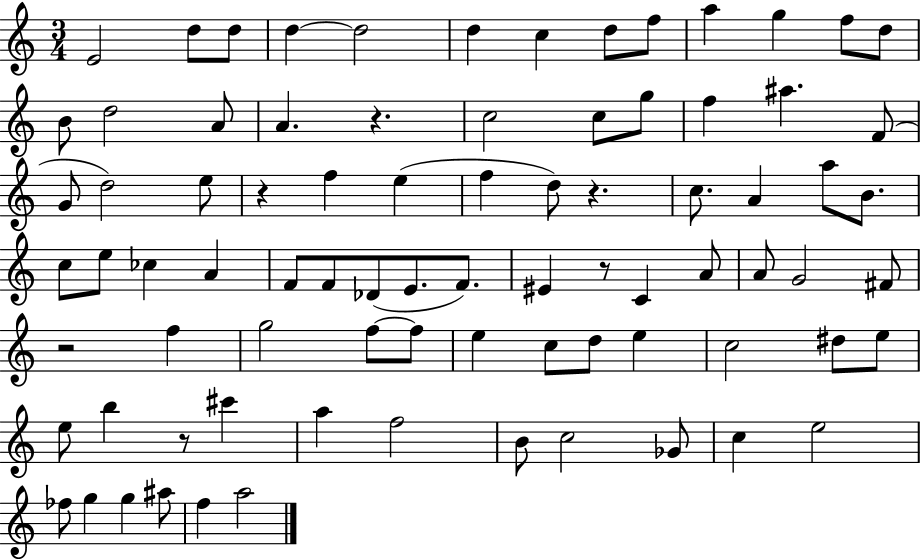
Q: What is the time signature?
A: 3/4